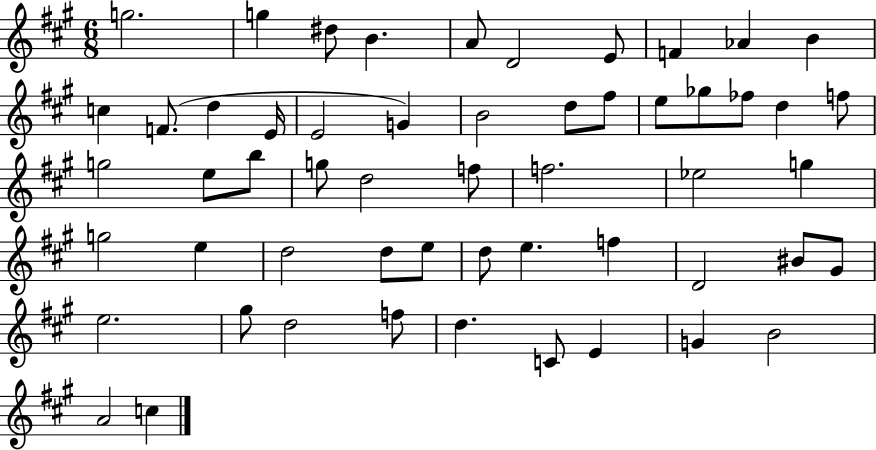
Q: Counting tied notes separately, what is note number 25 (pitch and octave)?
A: G5